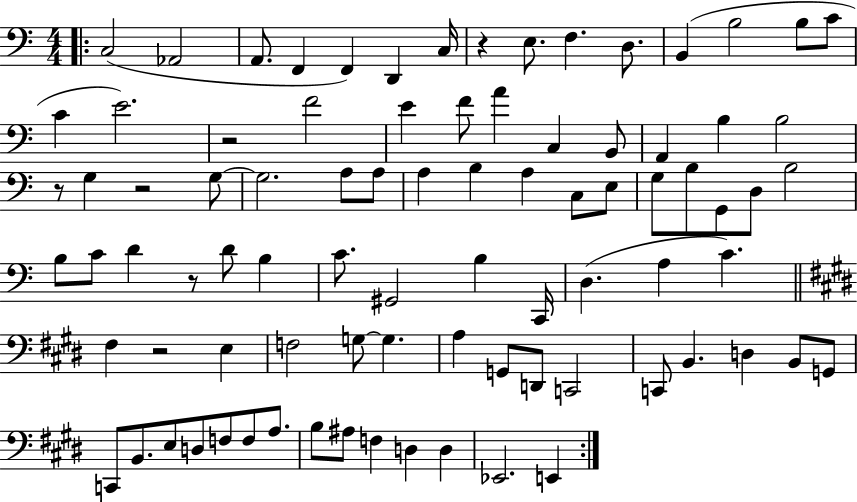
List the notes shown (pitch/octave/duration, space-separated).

C3/h Ab2/h A2/e. F2/q F2/q D2/q C3/s R/q E3/e. F3/q. D3/e. B2/q B3/h B3/e C4/e C4/q E4/h. R/h F4/h E4/q F4/e A4/q C3/q B2/e A2/q B3/q B3/h R/e G3/q R/h G3/e G3/h. A3/e A3/e A3/q B3/q A3/q C3/e E3/e G3/e B3/e G2/e D3/e B3/h B3/e C4/e D4/q R/e D4/e B3/q C4/e. G#2/h B3/q C2/s D3/q. A3/q C4/q. F#3/q R/h E3/q F3/h G3/e G3/q. A3/q G2/e D2/e C2/h C2/e B2/q. D3/q B2/e G2/e C2/e B2/e. E3/e D3/e F3/e F3/e A3/e. B3/e A#3/e F3/q D3/q D3/q Eb2/h. E2/q